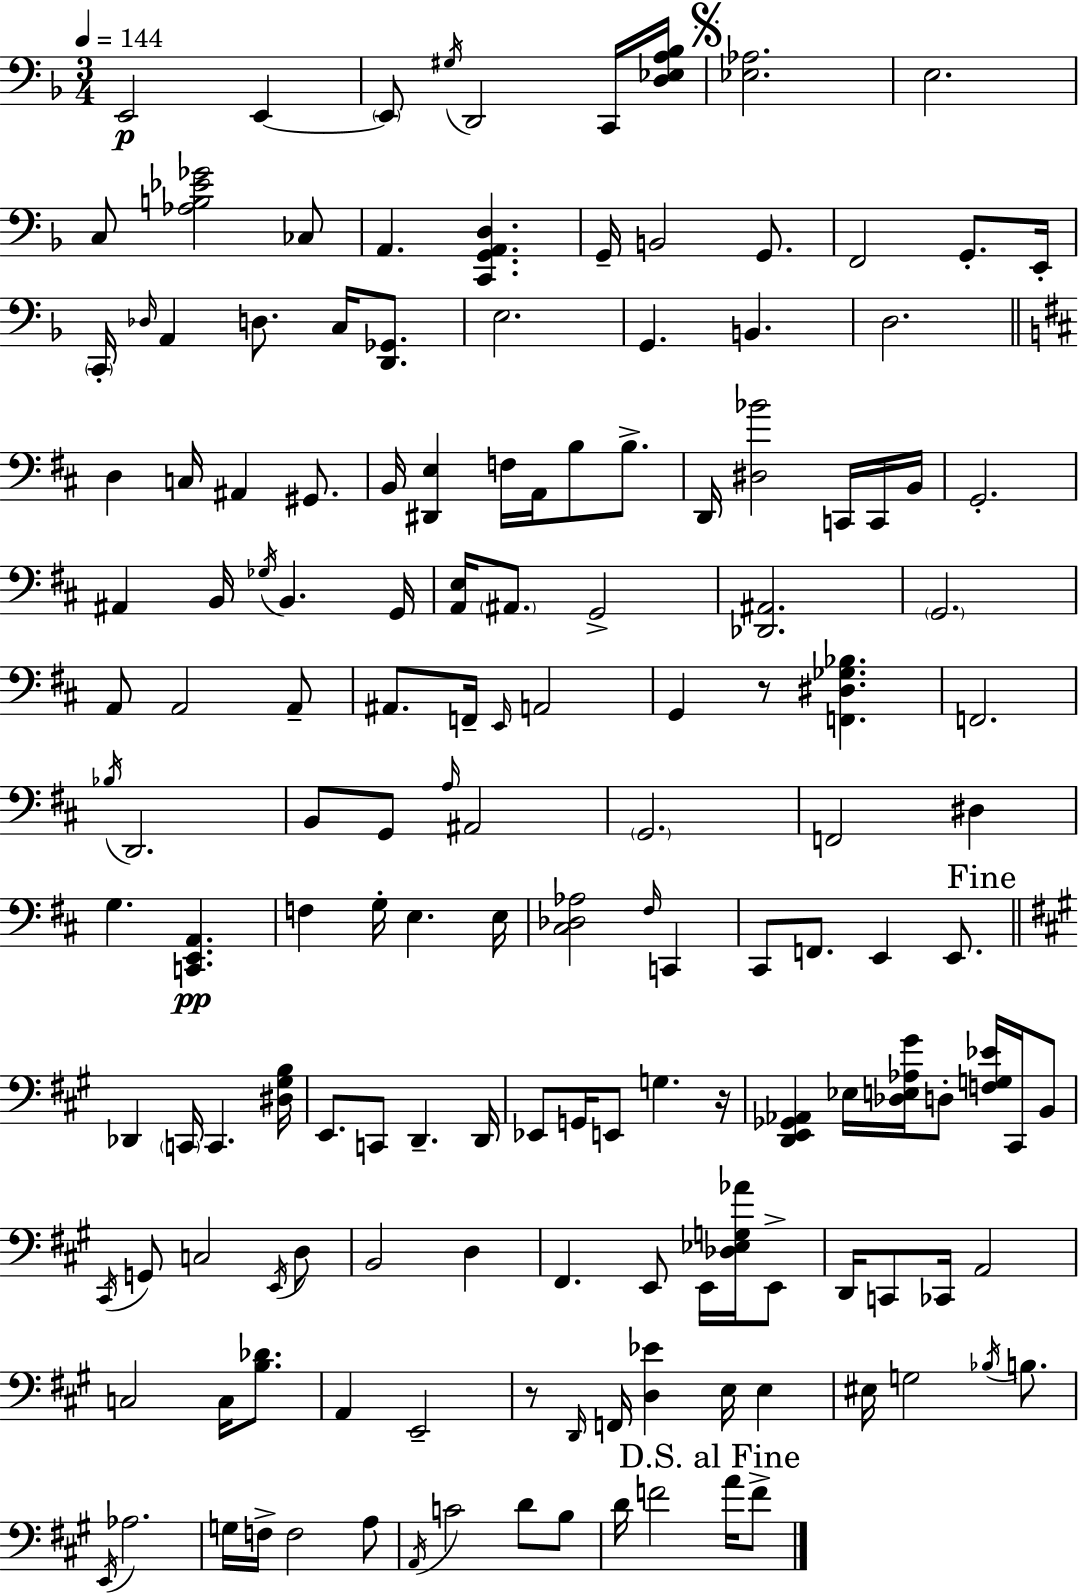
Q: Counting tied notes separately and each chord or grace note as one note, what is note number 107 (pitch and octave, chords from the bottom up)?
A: B2